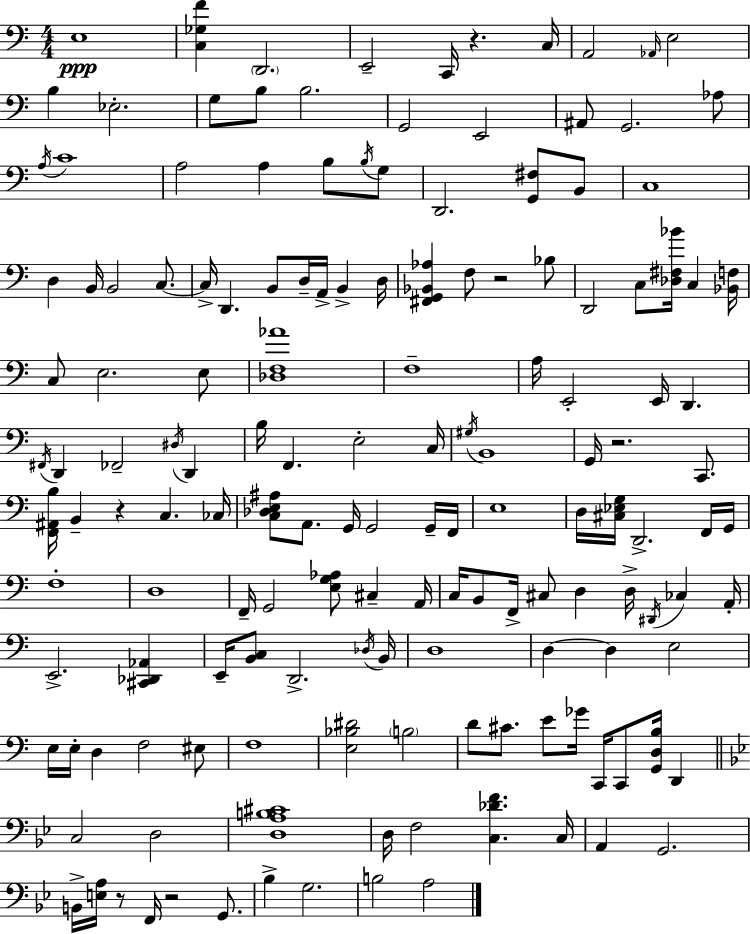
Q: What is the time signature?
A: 4/4